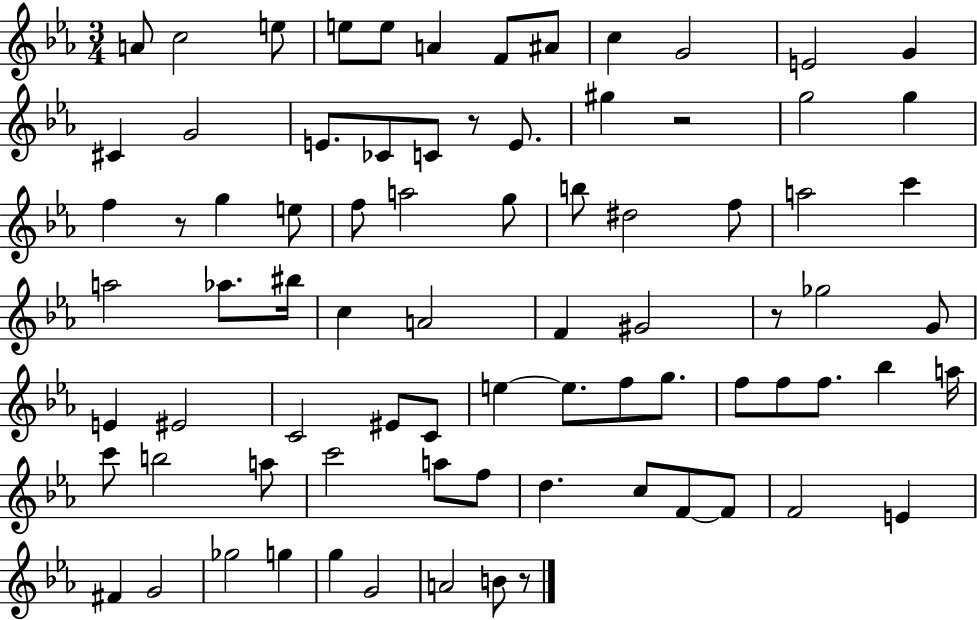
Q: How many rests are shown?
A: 5